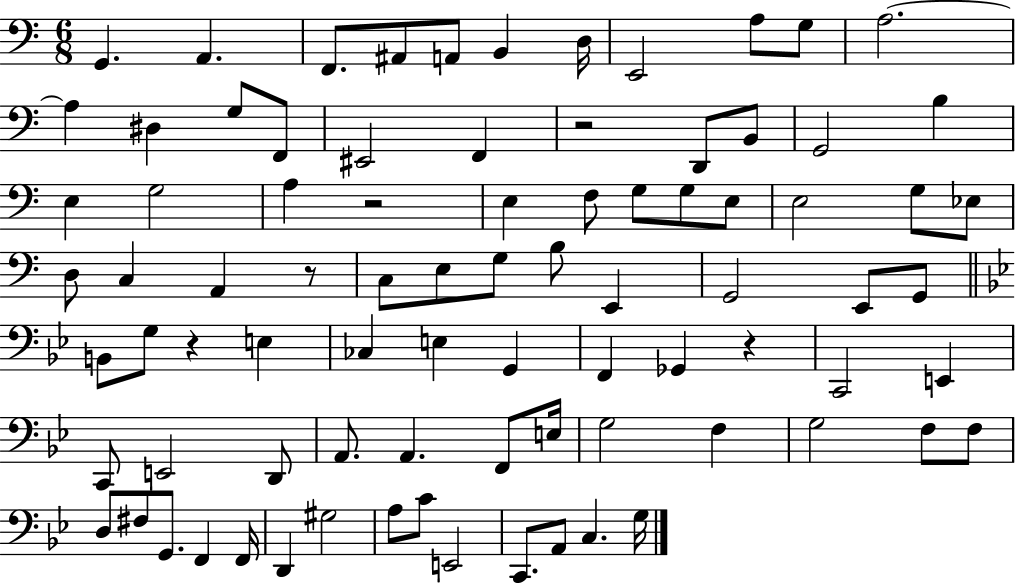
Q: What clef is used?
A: bass